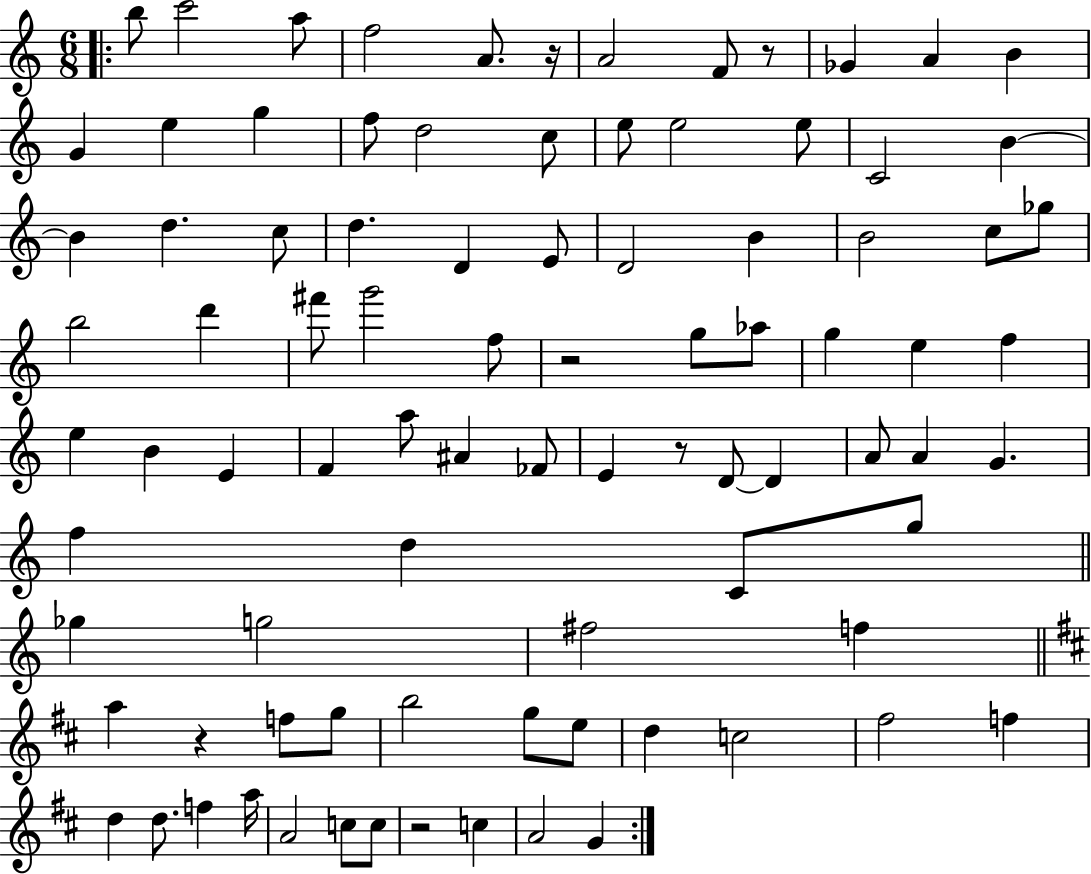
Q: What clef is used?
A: treble